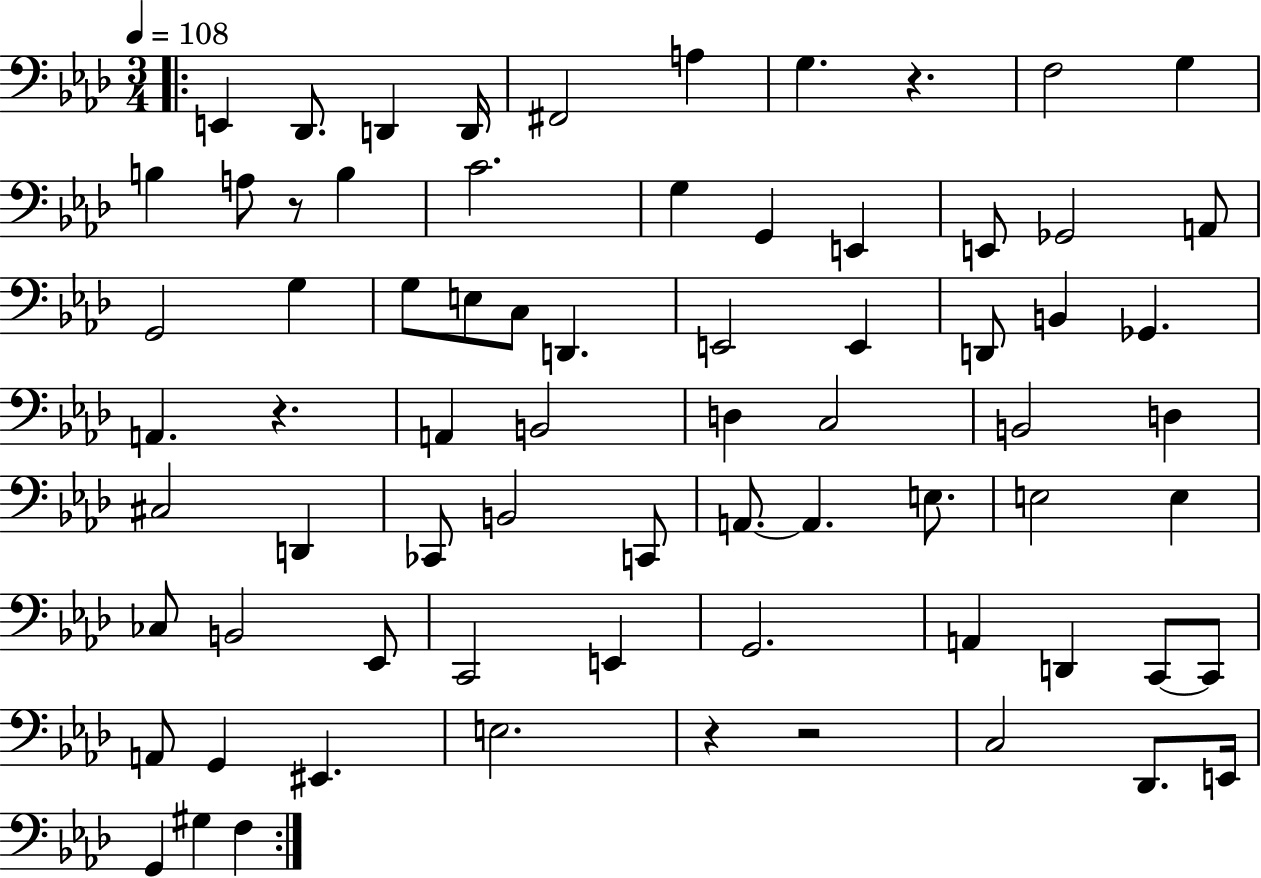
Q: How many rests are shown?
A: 5